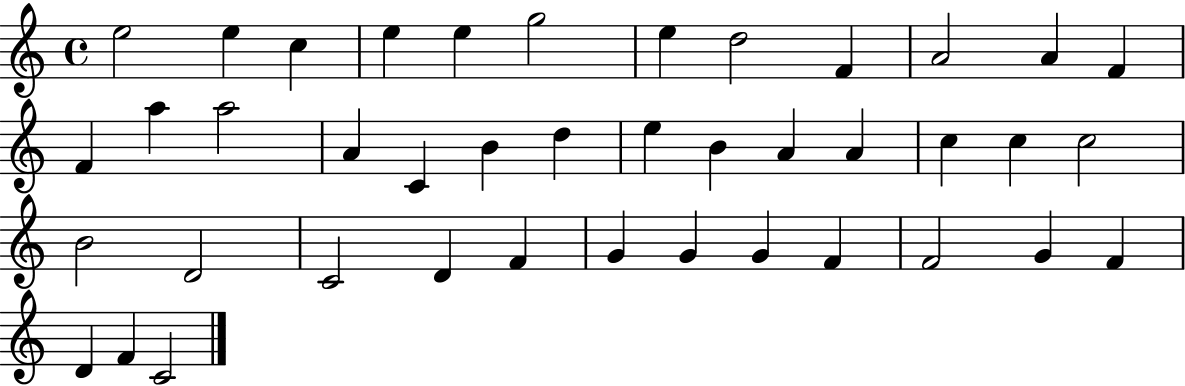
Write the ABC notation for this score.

X:1
T:
M:C
L:1/8
K:C
e4 e2 c2 | e2 e2 g4 | e2 d4 F2 | A4 A2 F2 |
F2 a2 a4 | A2 C2 B2 d2 | e2 B2 A2 A2 | c2 c2 c4 |
B4 D4 | C4 D2 F2 | G2 G2 G2 F2 | F4 G2 F2 |
D2 F2 C4 |]